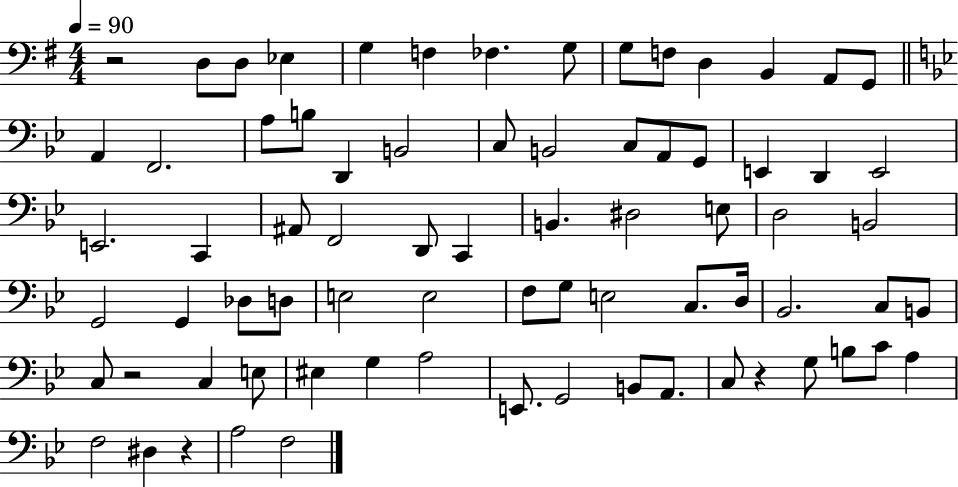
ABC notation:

X:1
T:
M:4/4
L:1/8
Q:1/4=90
K:G clef=bass
z4 D, D, _E,2 | G,2 =F,2 _F,3 G, | G, =F, D,2 B,,2 A,, G,, ||
K:Gm clef=bass
A,,2 F,,6 | A, =B, D,,2 =B,,4 | C, =B,,4 C, A,, G,, | =E,,2 D,,2 =E,,4 |
=E,,6 C,,2 | ^A,, F,,4 D,, C,,2 | =B,,3 ^D,4 =E, | D,4 =B,,4 |
G,,4 G,,2 _D, =D, | =E,4 =E,4 | F, G, =E,4 C,3/2 D,/2 | B,,6 C, =B,, |
C, z4 C,2 =E, | ^E,2 G,2 A,4 | =E,,3/2 G,,4 =B,, A,,3/2 | C, z2 G, =B, C A,2 |
F,4 ^D,2 z2 | A,4 F,4 |]